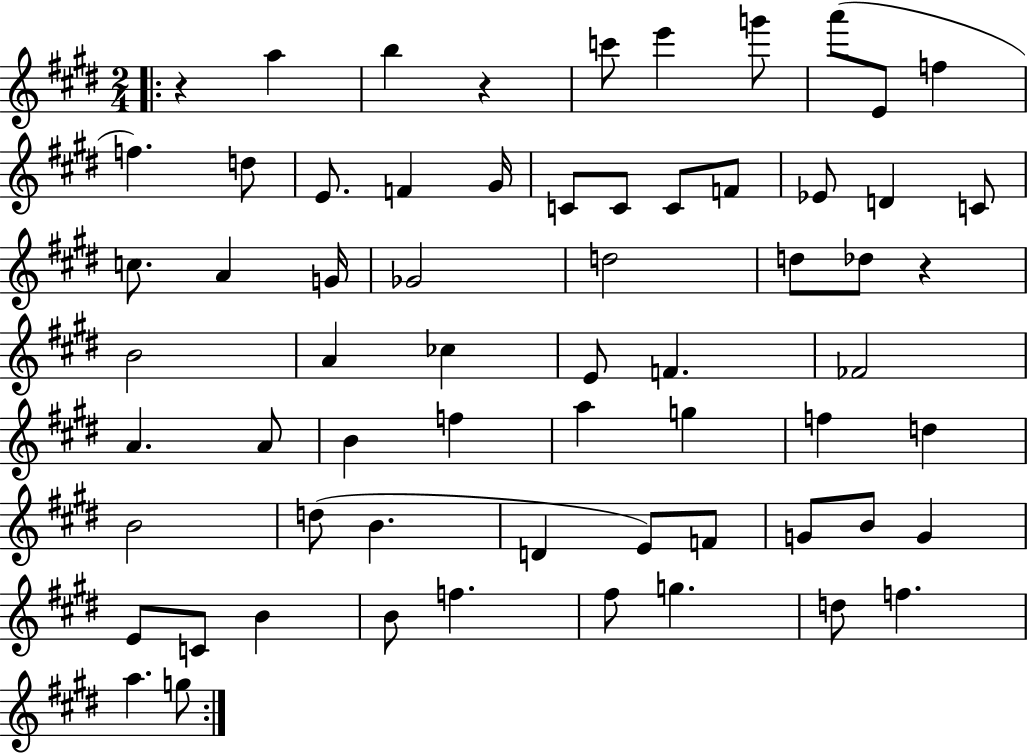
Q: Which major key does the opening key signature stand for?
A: E major